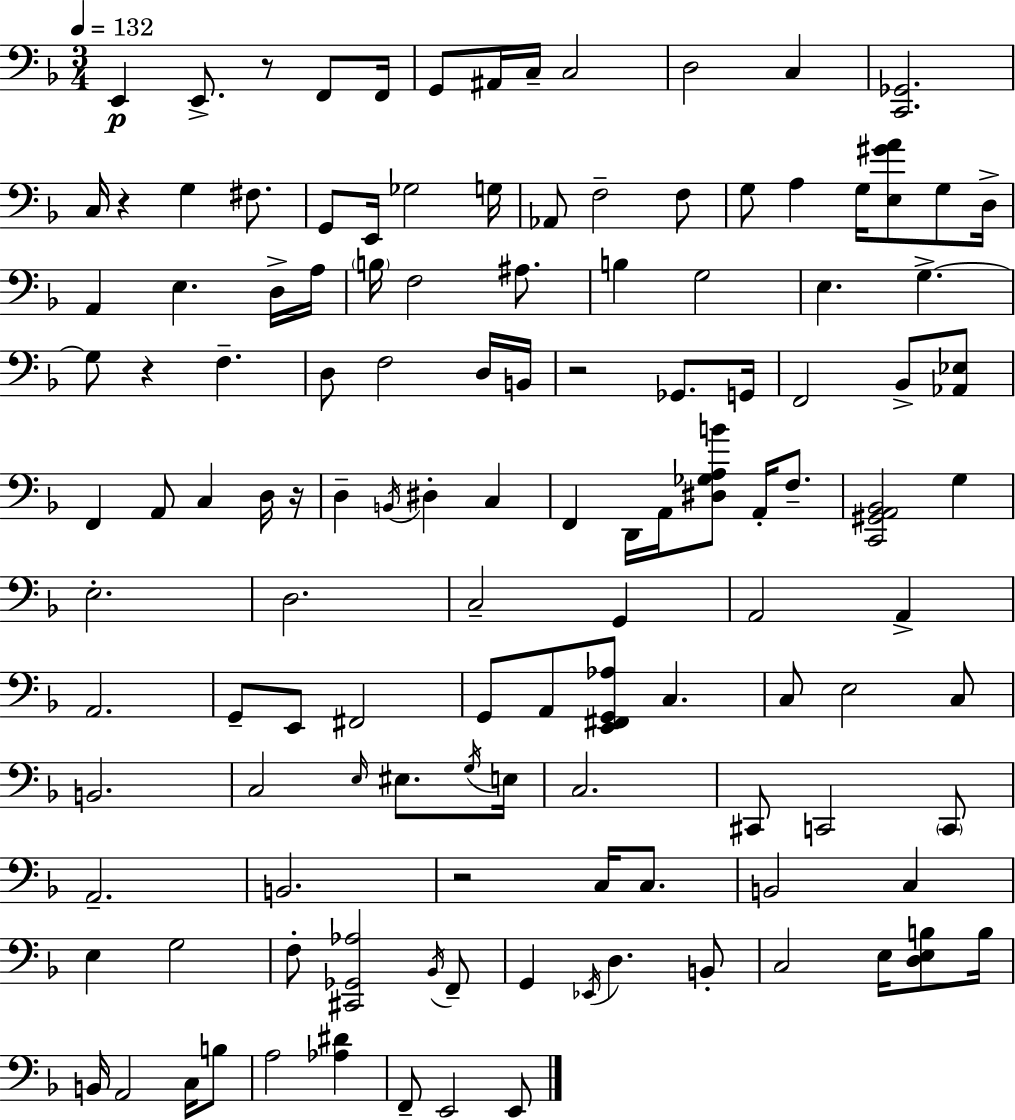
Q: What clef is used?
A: bass